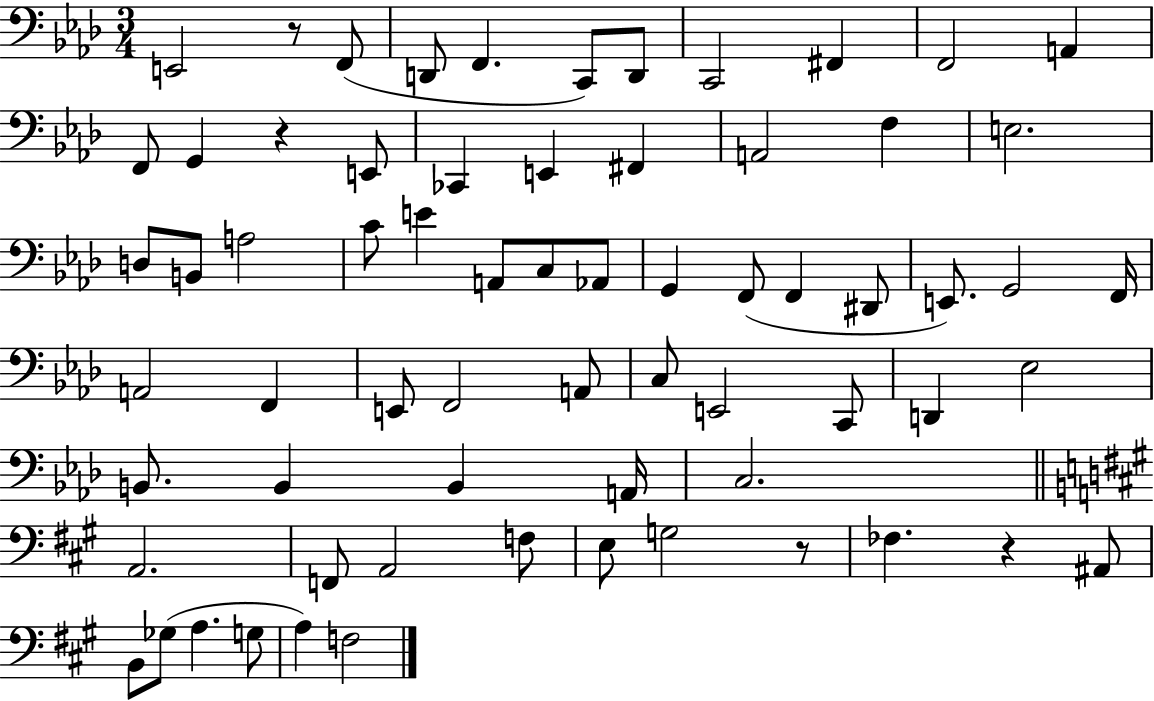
{
  \clef bass
  \numericTimeSignature
  \time 3/4
  \key aes \major
  e,2 r8 f,8( | d,8 f,4. c,8) d,8 | c,2 fis,4 | f,2 a,4 | \break f,8 g,4 r4 e,8 | ces,4 e,4 fis,4 | a,2 f4 | e2. | \break d8 b,8 a2 | c'8 e'4 a,8 c8 aes,8 | g,4 f,8( f,4 dis,8 | e,8.) g,2 f,16 | \break a,2 f,4 | e,8 f,2 a,8 | c8 e,2 c,8 | d,4 ees2 | \break b,8. b,4 b,4 a,16 | c2. | \bar "||" \break \key a \major a,2. | f,8 a,2 f8 | e8 g2 r8 | fes4. r4 ais,8 | \break b,8 ges8( a4. g8 | a4) f2 | \bar "|."
}